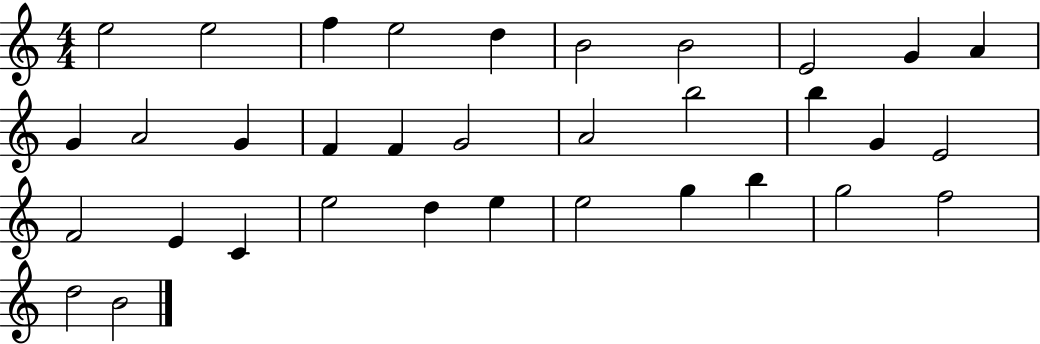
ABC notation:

X:1
T:
M:4/4
L:1/8
K:C
e4 e4 | f2 e4 d2 | B4 B4 | E4 G2 A2 |
G2 A4 G2 | F2 F2 G4 | A4 b4 | b2 G2 E4 |
F4 E2 C2 | e4 d2 e2 | e4 g2 b2 | g4 f4 |
d4 B4 |]